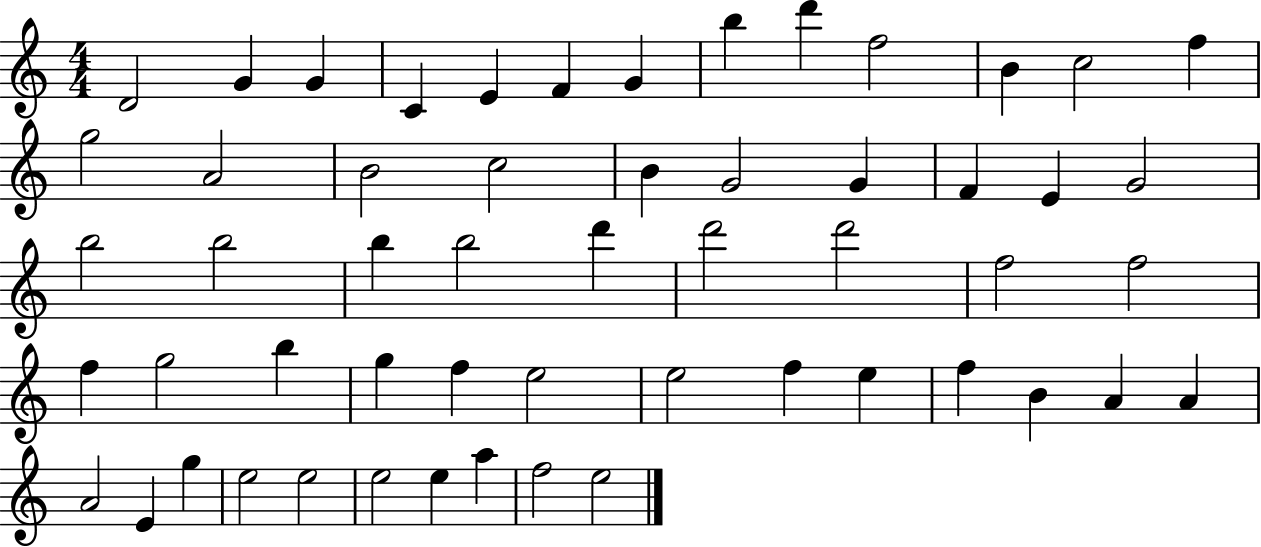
D4/h G4/q G4/q C4/q E4/q F4/q G4/q B5/q D6/q F5/h B4/q C5/h F5/q G5/h A4/h B4/h C5/h B4/q G4/h G4/q F4/q E4/q G4/h B5/h B5/h B5/q B5/h D6/q D6/h D6/h F5/h F5/h F5/q G5/h B5/q G5/q F5/q E5/h E5/h F5/q E5/q F5/q B4/q A4/q A4/q A4/h E4/q G5/q E5/h E5/h E5/h E5/q A5/q F5/h E5/h